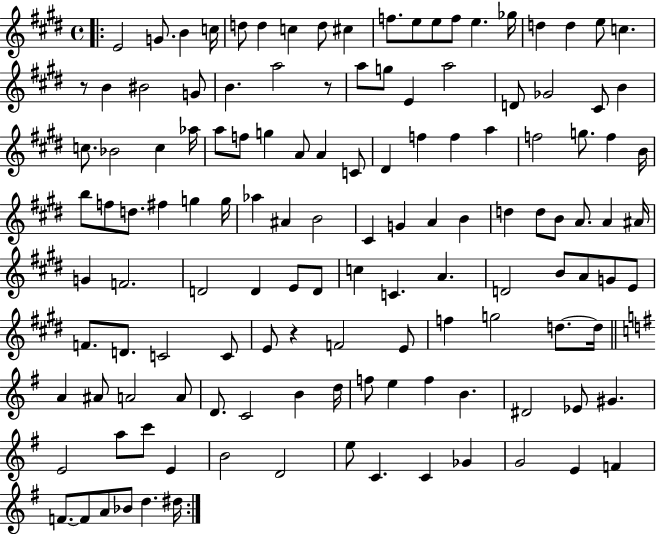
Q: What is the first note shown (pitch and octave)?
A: E4